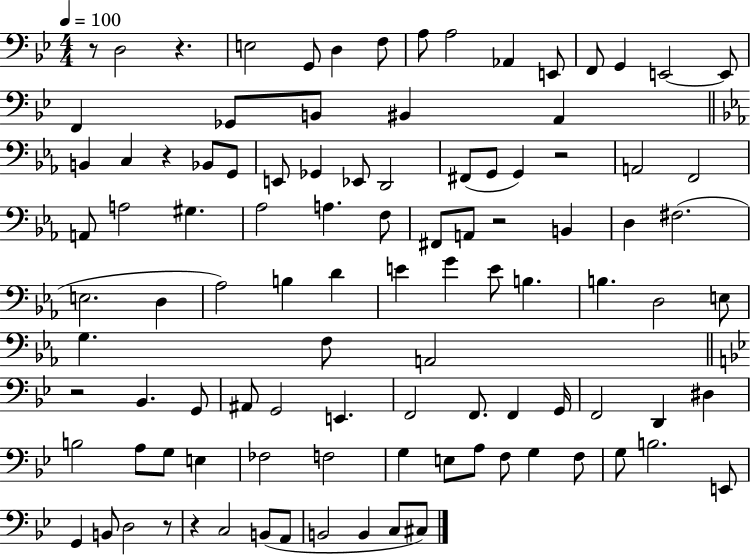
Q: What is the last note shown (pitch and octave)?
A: C#3